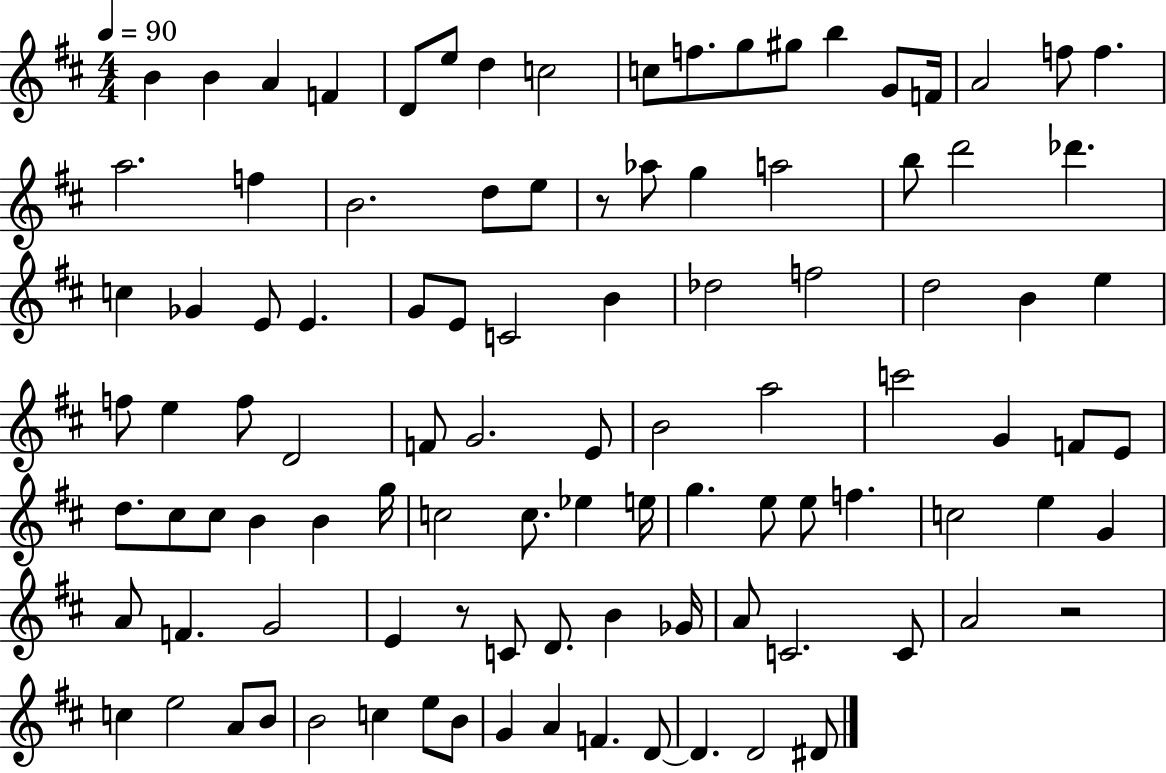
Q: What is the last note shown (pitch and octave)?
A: D#4